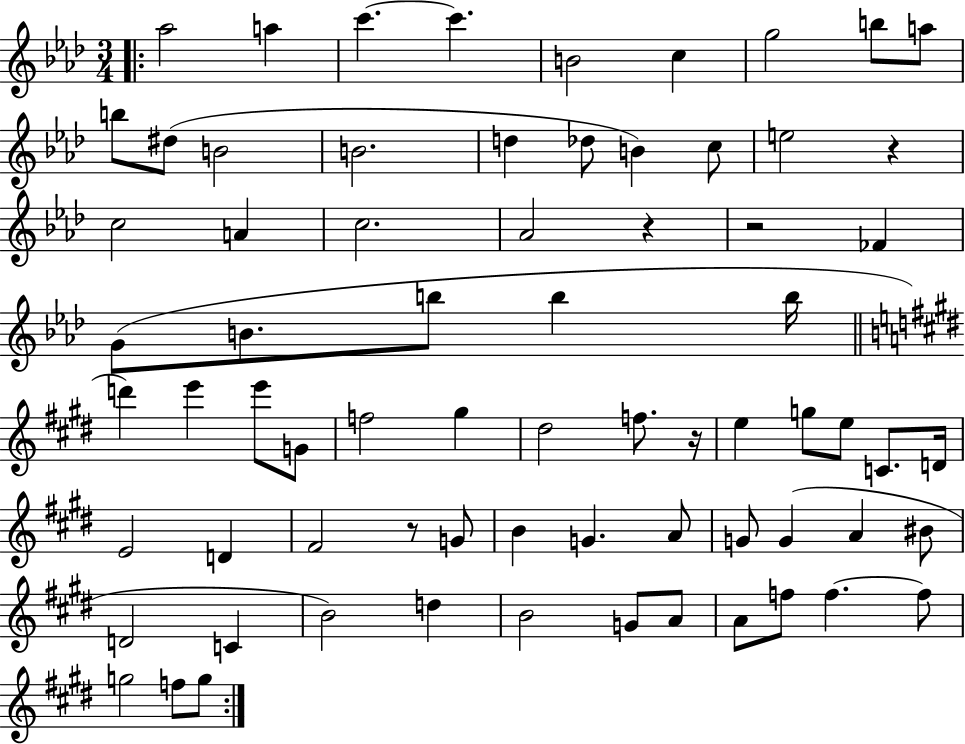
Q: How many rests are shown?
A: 5